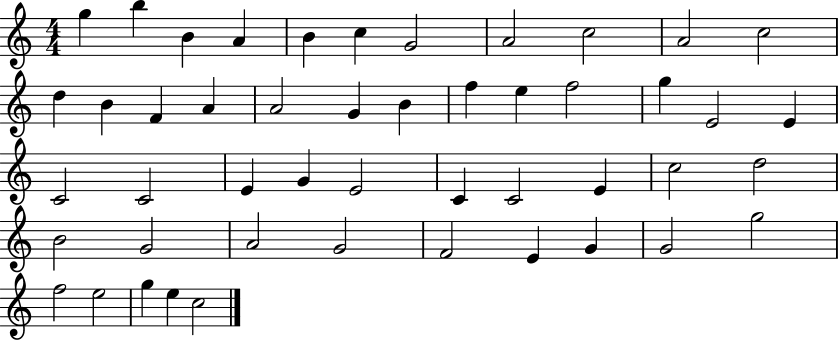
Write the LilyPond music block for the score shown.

{
  \clef treble
  \numericTimeSignature
  \time 4/4
  \key c \major
  g''4 b''4 b'4 a'4 | b'4 c''4 g'2 | a'2 c''2 | a'2 c''2 | \break d''4 b'4 f'4 a'4 | a'2 g'4 b'4 | f''4 e''4 f''2 | g''4 e'2 e'4 | \break c'2 c'2 | e'4 g'4 e'2 | c'4 c'2 e'4 | c''2 d''2 | \break b'2 g'2 | a'2 g'2 | f'2 e'4 g'4 | g'2 g''2 | \break f''2 e''2 | g''4 e''4 c''2 | \bar "|."
}